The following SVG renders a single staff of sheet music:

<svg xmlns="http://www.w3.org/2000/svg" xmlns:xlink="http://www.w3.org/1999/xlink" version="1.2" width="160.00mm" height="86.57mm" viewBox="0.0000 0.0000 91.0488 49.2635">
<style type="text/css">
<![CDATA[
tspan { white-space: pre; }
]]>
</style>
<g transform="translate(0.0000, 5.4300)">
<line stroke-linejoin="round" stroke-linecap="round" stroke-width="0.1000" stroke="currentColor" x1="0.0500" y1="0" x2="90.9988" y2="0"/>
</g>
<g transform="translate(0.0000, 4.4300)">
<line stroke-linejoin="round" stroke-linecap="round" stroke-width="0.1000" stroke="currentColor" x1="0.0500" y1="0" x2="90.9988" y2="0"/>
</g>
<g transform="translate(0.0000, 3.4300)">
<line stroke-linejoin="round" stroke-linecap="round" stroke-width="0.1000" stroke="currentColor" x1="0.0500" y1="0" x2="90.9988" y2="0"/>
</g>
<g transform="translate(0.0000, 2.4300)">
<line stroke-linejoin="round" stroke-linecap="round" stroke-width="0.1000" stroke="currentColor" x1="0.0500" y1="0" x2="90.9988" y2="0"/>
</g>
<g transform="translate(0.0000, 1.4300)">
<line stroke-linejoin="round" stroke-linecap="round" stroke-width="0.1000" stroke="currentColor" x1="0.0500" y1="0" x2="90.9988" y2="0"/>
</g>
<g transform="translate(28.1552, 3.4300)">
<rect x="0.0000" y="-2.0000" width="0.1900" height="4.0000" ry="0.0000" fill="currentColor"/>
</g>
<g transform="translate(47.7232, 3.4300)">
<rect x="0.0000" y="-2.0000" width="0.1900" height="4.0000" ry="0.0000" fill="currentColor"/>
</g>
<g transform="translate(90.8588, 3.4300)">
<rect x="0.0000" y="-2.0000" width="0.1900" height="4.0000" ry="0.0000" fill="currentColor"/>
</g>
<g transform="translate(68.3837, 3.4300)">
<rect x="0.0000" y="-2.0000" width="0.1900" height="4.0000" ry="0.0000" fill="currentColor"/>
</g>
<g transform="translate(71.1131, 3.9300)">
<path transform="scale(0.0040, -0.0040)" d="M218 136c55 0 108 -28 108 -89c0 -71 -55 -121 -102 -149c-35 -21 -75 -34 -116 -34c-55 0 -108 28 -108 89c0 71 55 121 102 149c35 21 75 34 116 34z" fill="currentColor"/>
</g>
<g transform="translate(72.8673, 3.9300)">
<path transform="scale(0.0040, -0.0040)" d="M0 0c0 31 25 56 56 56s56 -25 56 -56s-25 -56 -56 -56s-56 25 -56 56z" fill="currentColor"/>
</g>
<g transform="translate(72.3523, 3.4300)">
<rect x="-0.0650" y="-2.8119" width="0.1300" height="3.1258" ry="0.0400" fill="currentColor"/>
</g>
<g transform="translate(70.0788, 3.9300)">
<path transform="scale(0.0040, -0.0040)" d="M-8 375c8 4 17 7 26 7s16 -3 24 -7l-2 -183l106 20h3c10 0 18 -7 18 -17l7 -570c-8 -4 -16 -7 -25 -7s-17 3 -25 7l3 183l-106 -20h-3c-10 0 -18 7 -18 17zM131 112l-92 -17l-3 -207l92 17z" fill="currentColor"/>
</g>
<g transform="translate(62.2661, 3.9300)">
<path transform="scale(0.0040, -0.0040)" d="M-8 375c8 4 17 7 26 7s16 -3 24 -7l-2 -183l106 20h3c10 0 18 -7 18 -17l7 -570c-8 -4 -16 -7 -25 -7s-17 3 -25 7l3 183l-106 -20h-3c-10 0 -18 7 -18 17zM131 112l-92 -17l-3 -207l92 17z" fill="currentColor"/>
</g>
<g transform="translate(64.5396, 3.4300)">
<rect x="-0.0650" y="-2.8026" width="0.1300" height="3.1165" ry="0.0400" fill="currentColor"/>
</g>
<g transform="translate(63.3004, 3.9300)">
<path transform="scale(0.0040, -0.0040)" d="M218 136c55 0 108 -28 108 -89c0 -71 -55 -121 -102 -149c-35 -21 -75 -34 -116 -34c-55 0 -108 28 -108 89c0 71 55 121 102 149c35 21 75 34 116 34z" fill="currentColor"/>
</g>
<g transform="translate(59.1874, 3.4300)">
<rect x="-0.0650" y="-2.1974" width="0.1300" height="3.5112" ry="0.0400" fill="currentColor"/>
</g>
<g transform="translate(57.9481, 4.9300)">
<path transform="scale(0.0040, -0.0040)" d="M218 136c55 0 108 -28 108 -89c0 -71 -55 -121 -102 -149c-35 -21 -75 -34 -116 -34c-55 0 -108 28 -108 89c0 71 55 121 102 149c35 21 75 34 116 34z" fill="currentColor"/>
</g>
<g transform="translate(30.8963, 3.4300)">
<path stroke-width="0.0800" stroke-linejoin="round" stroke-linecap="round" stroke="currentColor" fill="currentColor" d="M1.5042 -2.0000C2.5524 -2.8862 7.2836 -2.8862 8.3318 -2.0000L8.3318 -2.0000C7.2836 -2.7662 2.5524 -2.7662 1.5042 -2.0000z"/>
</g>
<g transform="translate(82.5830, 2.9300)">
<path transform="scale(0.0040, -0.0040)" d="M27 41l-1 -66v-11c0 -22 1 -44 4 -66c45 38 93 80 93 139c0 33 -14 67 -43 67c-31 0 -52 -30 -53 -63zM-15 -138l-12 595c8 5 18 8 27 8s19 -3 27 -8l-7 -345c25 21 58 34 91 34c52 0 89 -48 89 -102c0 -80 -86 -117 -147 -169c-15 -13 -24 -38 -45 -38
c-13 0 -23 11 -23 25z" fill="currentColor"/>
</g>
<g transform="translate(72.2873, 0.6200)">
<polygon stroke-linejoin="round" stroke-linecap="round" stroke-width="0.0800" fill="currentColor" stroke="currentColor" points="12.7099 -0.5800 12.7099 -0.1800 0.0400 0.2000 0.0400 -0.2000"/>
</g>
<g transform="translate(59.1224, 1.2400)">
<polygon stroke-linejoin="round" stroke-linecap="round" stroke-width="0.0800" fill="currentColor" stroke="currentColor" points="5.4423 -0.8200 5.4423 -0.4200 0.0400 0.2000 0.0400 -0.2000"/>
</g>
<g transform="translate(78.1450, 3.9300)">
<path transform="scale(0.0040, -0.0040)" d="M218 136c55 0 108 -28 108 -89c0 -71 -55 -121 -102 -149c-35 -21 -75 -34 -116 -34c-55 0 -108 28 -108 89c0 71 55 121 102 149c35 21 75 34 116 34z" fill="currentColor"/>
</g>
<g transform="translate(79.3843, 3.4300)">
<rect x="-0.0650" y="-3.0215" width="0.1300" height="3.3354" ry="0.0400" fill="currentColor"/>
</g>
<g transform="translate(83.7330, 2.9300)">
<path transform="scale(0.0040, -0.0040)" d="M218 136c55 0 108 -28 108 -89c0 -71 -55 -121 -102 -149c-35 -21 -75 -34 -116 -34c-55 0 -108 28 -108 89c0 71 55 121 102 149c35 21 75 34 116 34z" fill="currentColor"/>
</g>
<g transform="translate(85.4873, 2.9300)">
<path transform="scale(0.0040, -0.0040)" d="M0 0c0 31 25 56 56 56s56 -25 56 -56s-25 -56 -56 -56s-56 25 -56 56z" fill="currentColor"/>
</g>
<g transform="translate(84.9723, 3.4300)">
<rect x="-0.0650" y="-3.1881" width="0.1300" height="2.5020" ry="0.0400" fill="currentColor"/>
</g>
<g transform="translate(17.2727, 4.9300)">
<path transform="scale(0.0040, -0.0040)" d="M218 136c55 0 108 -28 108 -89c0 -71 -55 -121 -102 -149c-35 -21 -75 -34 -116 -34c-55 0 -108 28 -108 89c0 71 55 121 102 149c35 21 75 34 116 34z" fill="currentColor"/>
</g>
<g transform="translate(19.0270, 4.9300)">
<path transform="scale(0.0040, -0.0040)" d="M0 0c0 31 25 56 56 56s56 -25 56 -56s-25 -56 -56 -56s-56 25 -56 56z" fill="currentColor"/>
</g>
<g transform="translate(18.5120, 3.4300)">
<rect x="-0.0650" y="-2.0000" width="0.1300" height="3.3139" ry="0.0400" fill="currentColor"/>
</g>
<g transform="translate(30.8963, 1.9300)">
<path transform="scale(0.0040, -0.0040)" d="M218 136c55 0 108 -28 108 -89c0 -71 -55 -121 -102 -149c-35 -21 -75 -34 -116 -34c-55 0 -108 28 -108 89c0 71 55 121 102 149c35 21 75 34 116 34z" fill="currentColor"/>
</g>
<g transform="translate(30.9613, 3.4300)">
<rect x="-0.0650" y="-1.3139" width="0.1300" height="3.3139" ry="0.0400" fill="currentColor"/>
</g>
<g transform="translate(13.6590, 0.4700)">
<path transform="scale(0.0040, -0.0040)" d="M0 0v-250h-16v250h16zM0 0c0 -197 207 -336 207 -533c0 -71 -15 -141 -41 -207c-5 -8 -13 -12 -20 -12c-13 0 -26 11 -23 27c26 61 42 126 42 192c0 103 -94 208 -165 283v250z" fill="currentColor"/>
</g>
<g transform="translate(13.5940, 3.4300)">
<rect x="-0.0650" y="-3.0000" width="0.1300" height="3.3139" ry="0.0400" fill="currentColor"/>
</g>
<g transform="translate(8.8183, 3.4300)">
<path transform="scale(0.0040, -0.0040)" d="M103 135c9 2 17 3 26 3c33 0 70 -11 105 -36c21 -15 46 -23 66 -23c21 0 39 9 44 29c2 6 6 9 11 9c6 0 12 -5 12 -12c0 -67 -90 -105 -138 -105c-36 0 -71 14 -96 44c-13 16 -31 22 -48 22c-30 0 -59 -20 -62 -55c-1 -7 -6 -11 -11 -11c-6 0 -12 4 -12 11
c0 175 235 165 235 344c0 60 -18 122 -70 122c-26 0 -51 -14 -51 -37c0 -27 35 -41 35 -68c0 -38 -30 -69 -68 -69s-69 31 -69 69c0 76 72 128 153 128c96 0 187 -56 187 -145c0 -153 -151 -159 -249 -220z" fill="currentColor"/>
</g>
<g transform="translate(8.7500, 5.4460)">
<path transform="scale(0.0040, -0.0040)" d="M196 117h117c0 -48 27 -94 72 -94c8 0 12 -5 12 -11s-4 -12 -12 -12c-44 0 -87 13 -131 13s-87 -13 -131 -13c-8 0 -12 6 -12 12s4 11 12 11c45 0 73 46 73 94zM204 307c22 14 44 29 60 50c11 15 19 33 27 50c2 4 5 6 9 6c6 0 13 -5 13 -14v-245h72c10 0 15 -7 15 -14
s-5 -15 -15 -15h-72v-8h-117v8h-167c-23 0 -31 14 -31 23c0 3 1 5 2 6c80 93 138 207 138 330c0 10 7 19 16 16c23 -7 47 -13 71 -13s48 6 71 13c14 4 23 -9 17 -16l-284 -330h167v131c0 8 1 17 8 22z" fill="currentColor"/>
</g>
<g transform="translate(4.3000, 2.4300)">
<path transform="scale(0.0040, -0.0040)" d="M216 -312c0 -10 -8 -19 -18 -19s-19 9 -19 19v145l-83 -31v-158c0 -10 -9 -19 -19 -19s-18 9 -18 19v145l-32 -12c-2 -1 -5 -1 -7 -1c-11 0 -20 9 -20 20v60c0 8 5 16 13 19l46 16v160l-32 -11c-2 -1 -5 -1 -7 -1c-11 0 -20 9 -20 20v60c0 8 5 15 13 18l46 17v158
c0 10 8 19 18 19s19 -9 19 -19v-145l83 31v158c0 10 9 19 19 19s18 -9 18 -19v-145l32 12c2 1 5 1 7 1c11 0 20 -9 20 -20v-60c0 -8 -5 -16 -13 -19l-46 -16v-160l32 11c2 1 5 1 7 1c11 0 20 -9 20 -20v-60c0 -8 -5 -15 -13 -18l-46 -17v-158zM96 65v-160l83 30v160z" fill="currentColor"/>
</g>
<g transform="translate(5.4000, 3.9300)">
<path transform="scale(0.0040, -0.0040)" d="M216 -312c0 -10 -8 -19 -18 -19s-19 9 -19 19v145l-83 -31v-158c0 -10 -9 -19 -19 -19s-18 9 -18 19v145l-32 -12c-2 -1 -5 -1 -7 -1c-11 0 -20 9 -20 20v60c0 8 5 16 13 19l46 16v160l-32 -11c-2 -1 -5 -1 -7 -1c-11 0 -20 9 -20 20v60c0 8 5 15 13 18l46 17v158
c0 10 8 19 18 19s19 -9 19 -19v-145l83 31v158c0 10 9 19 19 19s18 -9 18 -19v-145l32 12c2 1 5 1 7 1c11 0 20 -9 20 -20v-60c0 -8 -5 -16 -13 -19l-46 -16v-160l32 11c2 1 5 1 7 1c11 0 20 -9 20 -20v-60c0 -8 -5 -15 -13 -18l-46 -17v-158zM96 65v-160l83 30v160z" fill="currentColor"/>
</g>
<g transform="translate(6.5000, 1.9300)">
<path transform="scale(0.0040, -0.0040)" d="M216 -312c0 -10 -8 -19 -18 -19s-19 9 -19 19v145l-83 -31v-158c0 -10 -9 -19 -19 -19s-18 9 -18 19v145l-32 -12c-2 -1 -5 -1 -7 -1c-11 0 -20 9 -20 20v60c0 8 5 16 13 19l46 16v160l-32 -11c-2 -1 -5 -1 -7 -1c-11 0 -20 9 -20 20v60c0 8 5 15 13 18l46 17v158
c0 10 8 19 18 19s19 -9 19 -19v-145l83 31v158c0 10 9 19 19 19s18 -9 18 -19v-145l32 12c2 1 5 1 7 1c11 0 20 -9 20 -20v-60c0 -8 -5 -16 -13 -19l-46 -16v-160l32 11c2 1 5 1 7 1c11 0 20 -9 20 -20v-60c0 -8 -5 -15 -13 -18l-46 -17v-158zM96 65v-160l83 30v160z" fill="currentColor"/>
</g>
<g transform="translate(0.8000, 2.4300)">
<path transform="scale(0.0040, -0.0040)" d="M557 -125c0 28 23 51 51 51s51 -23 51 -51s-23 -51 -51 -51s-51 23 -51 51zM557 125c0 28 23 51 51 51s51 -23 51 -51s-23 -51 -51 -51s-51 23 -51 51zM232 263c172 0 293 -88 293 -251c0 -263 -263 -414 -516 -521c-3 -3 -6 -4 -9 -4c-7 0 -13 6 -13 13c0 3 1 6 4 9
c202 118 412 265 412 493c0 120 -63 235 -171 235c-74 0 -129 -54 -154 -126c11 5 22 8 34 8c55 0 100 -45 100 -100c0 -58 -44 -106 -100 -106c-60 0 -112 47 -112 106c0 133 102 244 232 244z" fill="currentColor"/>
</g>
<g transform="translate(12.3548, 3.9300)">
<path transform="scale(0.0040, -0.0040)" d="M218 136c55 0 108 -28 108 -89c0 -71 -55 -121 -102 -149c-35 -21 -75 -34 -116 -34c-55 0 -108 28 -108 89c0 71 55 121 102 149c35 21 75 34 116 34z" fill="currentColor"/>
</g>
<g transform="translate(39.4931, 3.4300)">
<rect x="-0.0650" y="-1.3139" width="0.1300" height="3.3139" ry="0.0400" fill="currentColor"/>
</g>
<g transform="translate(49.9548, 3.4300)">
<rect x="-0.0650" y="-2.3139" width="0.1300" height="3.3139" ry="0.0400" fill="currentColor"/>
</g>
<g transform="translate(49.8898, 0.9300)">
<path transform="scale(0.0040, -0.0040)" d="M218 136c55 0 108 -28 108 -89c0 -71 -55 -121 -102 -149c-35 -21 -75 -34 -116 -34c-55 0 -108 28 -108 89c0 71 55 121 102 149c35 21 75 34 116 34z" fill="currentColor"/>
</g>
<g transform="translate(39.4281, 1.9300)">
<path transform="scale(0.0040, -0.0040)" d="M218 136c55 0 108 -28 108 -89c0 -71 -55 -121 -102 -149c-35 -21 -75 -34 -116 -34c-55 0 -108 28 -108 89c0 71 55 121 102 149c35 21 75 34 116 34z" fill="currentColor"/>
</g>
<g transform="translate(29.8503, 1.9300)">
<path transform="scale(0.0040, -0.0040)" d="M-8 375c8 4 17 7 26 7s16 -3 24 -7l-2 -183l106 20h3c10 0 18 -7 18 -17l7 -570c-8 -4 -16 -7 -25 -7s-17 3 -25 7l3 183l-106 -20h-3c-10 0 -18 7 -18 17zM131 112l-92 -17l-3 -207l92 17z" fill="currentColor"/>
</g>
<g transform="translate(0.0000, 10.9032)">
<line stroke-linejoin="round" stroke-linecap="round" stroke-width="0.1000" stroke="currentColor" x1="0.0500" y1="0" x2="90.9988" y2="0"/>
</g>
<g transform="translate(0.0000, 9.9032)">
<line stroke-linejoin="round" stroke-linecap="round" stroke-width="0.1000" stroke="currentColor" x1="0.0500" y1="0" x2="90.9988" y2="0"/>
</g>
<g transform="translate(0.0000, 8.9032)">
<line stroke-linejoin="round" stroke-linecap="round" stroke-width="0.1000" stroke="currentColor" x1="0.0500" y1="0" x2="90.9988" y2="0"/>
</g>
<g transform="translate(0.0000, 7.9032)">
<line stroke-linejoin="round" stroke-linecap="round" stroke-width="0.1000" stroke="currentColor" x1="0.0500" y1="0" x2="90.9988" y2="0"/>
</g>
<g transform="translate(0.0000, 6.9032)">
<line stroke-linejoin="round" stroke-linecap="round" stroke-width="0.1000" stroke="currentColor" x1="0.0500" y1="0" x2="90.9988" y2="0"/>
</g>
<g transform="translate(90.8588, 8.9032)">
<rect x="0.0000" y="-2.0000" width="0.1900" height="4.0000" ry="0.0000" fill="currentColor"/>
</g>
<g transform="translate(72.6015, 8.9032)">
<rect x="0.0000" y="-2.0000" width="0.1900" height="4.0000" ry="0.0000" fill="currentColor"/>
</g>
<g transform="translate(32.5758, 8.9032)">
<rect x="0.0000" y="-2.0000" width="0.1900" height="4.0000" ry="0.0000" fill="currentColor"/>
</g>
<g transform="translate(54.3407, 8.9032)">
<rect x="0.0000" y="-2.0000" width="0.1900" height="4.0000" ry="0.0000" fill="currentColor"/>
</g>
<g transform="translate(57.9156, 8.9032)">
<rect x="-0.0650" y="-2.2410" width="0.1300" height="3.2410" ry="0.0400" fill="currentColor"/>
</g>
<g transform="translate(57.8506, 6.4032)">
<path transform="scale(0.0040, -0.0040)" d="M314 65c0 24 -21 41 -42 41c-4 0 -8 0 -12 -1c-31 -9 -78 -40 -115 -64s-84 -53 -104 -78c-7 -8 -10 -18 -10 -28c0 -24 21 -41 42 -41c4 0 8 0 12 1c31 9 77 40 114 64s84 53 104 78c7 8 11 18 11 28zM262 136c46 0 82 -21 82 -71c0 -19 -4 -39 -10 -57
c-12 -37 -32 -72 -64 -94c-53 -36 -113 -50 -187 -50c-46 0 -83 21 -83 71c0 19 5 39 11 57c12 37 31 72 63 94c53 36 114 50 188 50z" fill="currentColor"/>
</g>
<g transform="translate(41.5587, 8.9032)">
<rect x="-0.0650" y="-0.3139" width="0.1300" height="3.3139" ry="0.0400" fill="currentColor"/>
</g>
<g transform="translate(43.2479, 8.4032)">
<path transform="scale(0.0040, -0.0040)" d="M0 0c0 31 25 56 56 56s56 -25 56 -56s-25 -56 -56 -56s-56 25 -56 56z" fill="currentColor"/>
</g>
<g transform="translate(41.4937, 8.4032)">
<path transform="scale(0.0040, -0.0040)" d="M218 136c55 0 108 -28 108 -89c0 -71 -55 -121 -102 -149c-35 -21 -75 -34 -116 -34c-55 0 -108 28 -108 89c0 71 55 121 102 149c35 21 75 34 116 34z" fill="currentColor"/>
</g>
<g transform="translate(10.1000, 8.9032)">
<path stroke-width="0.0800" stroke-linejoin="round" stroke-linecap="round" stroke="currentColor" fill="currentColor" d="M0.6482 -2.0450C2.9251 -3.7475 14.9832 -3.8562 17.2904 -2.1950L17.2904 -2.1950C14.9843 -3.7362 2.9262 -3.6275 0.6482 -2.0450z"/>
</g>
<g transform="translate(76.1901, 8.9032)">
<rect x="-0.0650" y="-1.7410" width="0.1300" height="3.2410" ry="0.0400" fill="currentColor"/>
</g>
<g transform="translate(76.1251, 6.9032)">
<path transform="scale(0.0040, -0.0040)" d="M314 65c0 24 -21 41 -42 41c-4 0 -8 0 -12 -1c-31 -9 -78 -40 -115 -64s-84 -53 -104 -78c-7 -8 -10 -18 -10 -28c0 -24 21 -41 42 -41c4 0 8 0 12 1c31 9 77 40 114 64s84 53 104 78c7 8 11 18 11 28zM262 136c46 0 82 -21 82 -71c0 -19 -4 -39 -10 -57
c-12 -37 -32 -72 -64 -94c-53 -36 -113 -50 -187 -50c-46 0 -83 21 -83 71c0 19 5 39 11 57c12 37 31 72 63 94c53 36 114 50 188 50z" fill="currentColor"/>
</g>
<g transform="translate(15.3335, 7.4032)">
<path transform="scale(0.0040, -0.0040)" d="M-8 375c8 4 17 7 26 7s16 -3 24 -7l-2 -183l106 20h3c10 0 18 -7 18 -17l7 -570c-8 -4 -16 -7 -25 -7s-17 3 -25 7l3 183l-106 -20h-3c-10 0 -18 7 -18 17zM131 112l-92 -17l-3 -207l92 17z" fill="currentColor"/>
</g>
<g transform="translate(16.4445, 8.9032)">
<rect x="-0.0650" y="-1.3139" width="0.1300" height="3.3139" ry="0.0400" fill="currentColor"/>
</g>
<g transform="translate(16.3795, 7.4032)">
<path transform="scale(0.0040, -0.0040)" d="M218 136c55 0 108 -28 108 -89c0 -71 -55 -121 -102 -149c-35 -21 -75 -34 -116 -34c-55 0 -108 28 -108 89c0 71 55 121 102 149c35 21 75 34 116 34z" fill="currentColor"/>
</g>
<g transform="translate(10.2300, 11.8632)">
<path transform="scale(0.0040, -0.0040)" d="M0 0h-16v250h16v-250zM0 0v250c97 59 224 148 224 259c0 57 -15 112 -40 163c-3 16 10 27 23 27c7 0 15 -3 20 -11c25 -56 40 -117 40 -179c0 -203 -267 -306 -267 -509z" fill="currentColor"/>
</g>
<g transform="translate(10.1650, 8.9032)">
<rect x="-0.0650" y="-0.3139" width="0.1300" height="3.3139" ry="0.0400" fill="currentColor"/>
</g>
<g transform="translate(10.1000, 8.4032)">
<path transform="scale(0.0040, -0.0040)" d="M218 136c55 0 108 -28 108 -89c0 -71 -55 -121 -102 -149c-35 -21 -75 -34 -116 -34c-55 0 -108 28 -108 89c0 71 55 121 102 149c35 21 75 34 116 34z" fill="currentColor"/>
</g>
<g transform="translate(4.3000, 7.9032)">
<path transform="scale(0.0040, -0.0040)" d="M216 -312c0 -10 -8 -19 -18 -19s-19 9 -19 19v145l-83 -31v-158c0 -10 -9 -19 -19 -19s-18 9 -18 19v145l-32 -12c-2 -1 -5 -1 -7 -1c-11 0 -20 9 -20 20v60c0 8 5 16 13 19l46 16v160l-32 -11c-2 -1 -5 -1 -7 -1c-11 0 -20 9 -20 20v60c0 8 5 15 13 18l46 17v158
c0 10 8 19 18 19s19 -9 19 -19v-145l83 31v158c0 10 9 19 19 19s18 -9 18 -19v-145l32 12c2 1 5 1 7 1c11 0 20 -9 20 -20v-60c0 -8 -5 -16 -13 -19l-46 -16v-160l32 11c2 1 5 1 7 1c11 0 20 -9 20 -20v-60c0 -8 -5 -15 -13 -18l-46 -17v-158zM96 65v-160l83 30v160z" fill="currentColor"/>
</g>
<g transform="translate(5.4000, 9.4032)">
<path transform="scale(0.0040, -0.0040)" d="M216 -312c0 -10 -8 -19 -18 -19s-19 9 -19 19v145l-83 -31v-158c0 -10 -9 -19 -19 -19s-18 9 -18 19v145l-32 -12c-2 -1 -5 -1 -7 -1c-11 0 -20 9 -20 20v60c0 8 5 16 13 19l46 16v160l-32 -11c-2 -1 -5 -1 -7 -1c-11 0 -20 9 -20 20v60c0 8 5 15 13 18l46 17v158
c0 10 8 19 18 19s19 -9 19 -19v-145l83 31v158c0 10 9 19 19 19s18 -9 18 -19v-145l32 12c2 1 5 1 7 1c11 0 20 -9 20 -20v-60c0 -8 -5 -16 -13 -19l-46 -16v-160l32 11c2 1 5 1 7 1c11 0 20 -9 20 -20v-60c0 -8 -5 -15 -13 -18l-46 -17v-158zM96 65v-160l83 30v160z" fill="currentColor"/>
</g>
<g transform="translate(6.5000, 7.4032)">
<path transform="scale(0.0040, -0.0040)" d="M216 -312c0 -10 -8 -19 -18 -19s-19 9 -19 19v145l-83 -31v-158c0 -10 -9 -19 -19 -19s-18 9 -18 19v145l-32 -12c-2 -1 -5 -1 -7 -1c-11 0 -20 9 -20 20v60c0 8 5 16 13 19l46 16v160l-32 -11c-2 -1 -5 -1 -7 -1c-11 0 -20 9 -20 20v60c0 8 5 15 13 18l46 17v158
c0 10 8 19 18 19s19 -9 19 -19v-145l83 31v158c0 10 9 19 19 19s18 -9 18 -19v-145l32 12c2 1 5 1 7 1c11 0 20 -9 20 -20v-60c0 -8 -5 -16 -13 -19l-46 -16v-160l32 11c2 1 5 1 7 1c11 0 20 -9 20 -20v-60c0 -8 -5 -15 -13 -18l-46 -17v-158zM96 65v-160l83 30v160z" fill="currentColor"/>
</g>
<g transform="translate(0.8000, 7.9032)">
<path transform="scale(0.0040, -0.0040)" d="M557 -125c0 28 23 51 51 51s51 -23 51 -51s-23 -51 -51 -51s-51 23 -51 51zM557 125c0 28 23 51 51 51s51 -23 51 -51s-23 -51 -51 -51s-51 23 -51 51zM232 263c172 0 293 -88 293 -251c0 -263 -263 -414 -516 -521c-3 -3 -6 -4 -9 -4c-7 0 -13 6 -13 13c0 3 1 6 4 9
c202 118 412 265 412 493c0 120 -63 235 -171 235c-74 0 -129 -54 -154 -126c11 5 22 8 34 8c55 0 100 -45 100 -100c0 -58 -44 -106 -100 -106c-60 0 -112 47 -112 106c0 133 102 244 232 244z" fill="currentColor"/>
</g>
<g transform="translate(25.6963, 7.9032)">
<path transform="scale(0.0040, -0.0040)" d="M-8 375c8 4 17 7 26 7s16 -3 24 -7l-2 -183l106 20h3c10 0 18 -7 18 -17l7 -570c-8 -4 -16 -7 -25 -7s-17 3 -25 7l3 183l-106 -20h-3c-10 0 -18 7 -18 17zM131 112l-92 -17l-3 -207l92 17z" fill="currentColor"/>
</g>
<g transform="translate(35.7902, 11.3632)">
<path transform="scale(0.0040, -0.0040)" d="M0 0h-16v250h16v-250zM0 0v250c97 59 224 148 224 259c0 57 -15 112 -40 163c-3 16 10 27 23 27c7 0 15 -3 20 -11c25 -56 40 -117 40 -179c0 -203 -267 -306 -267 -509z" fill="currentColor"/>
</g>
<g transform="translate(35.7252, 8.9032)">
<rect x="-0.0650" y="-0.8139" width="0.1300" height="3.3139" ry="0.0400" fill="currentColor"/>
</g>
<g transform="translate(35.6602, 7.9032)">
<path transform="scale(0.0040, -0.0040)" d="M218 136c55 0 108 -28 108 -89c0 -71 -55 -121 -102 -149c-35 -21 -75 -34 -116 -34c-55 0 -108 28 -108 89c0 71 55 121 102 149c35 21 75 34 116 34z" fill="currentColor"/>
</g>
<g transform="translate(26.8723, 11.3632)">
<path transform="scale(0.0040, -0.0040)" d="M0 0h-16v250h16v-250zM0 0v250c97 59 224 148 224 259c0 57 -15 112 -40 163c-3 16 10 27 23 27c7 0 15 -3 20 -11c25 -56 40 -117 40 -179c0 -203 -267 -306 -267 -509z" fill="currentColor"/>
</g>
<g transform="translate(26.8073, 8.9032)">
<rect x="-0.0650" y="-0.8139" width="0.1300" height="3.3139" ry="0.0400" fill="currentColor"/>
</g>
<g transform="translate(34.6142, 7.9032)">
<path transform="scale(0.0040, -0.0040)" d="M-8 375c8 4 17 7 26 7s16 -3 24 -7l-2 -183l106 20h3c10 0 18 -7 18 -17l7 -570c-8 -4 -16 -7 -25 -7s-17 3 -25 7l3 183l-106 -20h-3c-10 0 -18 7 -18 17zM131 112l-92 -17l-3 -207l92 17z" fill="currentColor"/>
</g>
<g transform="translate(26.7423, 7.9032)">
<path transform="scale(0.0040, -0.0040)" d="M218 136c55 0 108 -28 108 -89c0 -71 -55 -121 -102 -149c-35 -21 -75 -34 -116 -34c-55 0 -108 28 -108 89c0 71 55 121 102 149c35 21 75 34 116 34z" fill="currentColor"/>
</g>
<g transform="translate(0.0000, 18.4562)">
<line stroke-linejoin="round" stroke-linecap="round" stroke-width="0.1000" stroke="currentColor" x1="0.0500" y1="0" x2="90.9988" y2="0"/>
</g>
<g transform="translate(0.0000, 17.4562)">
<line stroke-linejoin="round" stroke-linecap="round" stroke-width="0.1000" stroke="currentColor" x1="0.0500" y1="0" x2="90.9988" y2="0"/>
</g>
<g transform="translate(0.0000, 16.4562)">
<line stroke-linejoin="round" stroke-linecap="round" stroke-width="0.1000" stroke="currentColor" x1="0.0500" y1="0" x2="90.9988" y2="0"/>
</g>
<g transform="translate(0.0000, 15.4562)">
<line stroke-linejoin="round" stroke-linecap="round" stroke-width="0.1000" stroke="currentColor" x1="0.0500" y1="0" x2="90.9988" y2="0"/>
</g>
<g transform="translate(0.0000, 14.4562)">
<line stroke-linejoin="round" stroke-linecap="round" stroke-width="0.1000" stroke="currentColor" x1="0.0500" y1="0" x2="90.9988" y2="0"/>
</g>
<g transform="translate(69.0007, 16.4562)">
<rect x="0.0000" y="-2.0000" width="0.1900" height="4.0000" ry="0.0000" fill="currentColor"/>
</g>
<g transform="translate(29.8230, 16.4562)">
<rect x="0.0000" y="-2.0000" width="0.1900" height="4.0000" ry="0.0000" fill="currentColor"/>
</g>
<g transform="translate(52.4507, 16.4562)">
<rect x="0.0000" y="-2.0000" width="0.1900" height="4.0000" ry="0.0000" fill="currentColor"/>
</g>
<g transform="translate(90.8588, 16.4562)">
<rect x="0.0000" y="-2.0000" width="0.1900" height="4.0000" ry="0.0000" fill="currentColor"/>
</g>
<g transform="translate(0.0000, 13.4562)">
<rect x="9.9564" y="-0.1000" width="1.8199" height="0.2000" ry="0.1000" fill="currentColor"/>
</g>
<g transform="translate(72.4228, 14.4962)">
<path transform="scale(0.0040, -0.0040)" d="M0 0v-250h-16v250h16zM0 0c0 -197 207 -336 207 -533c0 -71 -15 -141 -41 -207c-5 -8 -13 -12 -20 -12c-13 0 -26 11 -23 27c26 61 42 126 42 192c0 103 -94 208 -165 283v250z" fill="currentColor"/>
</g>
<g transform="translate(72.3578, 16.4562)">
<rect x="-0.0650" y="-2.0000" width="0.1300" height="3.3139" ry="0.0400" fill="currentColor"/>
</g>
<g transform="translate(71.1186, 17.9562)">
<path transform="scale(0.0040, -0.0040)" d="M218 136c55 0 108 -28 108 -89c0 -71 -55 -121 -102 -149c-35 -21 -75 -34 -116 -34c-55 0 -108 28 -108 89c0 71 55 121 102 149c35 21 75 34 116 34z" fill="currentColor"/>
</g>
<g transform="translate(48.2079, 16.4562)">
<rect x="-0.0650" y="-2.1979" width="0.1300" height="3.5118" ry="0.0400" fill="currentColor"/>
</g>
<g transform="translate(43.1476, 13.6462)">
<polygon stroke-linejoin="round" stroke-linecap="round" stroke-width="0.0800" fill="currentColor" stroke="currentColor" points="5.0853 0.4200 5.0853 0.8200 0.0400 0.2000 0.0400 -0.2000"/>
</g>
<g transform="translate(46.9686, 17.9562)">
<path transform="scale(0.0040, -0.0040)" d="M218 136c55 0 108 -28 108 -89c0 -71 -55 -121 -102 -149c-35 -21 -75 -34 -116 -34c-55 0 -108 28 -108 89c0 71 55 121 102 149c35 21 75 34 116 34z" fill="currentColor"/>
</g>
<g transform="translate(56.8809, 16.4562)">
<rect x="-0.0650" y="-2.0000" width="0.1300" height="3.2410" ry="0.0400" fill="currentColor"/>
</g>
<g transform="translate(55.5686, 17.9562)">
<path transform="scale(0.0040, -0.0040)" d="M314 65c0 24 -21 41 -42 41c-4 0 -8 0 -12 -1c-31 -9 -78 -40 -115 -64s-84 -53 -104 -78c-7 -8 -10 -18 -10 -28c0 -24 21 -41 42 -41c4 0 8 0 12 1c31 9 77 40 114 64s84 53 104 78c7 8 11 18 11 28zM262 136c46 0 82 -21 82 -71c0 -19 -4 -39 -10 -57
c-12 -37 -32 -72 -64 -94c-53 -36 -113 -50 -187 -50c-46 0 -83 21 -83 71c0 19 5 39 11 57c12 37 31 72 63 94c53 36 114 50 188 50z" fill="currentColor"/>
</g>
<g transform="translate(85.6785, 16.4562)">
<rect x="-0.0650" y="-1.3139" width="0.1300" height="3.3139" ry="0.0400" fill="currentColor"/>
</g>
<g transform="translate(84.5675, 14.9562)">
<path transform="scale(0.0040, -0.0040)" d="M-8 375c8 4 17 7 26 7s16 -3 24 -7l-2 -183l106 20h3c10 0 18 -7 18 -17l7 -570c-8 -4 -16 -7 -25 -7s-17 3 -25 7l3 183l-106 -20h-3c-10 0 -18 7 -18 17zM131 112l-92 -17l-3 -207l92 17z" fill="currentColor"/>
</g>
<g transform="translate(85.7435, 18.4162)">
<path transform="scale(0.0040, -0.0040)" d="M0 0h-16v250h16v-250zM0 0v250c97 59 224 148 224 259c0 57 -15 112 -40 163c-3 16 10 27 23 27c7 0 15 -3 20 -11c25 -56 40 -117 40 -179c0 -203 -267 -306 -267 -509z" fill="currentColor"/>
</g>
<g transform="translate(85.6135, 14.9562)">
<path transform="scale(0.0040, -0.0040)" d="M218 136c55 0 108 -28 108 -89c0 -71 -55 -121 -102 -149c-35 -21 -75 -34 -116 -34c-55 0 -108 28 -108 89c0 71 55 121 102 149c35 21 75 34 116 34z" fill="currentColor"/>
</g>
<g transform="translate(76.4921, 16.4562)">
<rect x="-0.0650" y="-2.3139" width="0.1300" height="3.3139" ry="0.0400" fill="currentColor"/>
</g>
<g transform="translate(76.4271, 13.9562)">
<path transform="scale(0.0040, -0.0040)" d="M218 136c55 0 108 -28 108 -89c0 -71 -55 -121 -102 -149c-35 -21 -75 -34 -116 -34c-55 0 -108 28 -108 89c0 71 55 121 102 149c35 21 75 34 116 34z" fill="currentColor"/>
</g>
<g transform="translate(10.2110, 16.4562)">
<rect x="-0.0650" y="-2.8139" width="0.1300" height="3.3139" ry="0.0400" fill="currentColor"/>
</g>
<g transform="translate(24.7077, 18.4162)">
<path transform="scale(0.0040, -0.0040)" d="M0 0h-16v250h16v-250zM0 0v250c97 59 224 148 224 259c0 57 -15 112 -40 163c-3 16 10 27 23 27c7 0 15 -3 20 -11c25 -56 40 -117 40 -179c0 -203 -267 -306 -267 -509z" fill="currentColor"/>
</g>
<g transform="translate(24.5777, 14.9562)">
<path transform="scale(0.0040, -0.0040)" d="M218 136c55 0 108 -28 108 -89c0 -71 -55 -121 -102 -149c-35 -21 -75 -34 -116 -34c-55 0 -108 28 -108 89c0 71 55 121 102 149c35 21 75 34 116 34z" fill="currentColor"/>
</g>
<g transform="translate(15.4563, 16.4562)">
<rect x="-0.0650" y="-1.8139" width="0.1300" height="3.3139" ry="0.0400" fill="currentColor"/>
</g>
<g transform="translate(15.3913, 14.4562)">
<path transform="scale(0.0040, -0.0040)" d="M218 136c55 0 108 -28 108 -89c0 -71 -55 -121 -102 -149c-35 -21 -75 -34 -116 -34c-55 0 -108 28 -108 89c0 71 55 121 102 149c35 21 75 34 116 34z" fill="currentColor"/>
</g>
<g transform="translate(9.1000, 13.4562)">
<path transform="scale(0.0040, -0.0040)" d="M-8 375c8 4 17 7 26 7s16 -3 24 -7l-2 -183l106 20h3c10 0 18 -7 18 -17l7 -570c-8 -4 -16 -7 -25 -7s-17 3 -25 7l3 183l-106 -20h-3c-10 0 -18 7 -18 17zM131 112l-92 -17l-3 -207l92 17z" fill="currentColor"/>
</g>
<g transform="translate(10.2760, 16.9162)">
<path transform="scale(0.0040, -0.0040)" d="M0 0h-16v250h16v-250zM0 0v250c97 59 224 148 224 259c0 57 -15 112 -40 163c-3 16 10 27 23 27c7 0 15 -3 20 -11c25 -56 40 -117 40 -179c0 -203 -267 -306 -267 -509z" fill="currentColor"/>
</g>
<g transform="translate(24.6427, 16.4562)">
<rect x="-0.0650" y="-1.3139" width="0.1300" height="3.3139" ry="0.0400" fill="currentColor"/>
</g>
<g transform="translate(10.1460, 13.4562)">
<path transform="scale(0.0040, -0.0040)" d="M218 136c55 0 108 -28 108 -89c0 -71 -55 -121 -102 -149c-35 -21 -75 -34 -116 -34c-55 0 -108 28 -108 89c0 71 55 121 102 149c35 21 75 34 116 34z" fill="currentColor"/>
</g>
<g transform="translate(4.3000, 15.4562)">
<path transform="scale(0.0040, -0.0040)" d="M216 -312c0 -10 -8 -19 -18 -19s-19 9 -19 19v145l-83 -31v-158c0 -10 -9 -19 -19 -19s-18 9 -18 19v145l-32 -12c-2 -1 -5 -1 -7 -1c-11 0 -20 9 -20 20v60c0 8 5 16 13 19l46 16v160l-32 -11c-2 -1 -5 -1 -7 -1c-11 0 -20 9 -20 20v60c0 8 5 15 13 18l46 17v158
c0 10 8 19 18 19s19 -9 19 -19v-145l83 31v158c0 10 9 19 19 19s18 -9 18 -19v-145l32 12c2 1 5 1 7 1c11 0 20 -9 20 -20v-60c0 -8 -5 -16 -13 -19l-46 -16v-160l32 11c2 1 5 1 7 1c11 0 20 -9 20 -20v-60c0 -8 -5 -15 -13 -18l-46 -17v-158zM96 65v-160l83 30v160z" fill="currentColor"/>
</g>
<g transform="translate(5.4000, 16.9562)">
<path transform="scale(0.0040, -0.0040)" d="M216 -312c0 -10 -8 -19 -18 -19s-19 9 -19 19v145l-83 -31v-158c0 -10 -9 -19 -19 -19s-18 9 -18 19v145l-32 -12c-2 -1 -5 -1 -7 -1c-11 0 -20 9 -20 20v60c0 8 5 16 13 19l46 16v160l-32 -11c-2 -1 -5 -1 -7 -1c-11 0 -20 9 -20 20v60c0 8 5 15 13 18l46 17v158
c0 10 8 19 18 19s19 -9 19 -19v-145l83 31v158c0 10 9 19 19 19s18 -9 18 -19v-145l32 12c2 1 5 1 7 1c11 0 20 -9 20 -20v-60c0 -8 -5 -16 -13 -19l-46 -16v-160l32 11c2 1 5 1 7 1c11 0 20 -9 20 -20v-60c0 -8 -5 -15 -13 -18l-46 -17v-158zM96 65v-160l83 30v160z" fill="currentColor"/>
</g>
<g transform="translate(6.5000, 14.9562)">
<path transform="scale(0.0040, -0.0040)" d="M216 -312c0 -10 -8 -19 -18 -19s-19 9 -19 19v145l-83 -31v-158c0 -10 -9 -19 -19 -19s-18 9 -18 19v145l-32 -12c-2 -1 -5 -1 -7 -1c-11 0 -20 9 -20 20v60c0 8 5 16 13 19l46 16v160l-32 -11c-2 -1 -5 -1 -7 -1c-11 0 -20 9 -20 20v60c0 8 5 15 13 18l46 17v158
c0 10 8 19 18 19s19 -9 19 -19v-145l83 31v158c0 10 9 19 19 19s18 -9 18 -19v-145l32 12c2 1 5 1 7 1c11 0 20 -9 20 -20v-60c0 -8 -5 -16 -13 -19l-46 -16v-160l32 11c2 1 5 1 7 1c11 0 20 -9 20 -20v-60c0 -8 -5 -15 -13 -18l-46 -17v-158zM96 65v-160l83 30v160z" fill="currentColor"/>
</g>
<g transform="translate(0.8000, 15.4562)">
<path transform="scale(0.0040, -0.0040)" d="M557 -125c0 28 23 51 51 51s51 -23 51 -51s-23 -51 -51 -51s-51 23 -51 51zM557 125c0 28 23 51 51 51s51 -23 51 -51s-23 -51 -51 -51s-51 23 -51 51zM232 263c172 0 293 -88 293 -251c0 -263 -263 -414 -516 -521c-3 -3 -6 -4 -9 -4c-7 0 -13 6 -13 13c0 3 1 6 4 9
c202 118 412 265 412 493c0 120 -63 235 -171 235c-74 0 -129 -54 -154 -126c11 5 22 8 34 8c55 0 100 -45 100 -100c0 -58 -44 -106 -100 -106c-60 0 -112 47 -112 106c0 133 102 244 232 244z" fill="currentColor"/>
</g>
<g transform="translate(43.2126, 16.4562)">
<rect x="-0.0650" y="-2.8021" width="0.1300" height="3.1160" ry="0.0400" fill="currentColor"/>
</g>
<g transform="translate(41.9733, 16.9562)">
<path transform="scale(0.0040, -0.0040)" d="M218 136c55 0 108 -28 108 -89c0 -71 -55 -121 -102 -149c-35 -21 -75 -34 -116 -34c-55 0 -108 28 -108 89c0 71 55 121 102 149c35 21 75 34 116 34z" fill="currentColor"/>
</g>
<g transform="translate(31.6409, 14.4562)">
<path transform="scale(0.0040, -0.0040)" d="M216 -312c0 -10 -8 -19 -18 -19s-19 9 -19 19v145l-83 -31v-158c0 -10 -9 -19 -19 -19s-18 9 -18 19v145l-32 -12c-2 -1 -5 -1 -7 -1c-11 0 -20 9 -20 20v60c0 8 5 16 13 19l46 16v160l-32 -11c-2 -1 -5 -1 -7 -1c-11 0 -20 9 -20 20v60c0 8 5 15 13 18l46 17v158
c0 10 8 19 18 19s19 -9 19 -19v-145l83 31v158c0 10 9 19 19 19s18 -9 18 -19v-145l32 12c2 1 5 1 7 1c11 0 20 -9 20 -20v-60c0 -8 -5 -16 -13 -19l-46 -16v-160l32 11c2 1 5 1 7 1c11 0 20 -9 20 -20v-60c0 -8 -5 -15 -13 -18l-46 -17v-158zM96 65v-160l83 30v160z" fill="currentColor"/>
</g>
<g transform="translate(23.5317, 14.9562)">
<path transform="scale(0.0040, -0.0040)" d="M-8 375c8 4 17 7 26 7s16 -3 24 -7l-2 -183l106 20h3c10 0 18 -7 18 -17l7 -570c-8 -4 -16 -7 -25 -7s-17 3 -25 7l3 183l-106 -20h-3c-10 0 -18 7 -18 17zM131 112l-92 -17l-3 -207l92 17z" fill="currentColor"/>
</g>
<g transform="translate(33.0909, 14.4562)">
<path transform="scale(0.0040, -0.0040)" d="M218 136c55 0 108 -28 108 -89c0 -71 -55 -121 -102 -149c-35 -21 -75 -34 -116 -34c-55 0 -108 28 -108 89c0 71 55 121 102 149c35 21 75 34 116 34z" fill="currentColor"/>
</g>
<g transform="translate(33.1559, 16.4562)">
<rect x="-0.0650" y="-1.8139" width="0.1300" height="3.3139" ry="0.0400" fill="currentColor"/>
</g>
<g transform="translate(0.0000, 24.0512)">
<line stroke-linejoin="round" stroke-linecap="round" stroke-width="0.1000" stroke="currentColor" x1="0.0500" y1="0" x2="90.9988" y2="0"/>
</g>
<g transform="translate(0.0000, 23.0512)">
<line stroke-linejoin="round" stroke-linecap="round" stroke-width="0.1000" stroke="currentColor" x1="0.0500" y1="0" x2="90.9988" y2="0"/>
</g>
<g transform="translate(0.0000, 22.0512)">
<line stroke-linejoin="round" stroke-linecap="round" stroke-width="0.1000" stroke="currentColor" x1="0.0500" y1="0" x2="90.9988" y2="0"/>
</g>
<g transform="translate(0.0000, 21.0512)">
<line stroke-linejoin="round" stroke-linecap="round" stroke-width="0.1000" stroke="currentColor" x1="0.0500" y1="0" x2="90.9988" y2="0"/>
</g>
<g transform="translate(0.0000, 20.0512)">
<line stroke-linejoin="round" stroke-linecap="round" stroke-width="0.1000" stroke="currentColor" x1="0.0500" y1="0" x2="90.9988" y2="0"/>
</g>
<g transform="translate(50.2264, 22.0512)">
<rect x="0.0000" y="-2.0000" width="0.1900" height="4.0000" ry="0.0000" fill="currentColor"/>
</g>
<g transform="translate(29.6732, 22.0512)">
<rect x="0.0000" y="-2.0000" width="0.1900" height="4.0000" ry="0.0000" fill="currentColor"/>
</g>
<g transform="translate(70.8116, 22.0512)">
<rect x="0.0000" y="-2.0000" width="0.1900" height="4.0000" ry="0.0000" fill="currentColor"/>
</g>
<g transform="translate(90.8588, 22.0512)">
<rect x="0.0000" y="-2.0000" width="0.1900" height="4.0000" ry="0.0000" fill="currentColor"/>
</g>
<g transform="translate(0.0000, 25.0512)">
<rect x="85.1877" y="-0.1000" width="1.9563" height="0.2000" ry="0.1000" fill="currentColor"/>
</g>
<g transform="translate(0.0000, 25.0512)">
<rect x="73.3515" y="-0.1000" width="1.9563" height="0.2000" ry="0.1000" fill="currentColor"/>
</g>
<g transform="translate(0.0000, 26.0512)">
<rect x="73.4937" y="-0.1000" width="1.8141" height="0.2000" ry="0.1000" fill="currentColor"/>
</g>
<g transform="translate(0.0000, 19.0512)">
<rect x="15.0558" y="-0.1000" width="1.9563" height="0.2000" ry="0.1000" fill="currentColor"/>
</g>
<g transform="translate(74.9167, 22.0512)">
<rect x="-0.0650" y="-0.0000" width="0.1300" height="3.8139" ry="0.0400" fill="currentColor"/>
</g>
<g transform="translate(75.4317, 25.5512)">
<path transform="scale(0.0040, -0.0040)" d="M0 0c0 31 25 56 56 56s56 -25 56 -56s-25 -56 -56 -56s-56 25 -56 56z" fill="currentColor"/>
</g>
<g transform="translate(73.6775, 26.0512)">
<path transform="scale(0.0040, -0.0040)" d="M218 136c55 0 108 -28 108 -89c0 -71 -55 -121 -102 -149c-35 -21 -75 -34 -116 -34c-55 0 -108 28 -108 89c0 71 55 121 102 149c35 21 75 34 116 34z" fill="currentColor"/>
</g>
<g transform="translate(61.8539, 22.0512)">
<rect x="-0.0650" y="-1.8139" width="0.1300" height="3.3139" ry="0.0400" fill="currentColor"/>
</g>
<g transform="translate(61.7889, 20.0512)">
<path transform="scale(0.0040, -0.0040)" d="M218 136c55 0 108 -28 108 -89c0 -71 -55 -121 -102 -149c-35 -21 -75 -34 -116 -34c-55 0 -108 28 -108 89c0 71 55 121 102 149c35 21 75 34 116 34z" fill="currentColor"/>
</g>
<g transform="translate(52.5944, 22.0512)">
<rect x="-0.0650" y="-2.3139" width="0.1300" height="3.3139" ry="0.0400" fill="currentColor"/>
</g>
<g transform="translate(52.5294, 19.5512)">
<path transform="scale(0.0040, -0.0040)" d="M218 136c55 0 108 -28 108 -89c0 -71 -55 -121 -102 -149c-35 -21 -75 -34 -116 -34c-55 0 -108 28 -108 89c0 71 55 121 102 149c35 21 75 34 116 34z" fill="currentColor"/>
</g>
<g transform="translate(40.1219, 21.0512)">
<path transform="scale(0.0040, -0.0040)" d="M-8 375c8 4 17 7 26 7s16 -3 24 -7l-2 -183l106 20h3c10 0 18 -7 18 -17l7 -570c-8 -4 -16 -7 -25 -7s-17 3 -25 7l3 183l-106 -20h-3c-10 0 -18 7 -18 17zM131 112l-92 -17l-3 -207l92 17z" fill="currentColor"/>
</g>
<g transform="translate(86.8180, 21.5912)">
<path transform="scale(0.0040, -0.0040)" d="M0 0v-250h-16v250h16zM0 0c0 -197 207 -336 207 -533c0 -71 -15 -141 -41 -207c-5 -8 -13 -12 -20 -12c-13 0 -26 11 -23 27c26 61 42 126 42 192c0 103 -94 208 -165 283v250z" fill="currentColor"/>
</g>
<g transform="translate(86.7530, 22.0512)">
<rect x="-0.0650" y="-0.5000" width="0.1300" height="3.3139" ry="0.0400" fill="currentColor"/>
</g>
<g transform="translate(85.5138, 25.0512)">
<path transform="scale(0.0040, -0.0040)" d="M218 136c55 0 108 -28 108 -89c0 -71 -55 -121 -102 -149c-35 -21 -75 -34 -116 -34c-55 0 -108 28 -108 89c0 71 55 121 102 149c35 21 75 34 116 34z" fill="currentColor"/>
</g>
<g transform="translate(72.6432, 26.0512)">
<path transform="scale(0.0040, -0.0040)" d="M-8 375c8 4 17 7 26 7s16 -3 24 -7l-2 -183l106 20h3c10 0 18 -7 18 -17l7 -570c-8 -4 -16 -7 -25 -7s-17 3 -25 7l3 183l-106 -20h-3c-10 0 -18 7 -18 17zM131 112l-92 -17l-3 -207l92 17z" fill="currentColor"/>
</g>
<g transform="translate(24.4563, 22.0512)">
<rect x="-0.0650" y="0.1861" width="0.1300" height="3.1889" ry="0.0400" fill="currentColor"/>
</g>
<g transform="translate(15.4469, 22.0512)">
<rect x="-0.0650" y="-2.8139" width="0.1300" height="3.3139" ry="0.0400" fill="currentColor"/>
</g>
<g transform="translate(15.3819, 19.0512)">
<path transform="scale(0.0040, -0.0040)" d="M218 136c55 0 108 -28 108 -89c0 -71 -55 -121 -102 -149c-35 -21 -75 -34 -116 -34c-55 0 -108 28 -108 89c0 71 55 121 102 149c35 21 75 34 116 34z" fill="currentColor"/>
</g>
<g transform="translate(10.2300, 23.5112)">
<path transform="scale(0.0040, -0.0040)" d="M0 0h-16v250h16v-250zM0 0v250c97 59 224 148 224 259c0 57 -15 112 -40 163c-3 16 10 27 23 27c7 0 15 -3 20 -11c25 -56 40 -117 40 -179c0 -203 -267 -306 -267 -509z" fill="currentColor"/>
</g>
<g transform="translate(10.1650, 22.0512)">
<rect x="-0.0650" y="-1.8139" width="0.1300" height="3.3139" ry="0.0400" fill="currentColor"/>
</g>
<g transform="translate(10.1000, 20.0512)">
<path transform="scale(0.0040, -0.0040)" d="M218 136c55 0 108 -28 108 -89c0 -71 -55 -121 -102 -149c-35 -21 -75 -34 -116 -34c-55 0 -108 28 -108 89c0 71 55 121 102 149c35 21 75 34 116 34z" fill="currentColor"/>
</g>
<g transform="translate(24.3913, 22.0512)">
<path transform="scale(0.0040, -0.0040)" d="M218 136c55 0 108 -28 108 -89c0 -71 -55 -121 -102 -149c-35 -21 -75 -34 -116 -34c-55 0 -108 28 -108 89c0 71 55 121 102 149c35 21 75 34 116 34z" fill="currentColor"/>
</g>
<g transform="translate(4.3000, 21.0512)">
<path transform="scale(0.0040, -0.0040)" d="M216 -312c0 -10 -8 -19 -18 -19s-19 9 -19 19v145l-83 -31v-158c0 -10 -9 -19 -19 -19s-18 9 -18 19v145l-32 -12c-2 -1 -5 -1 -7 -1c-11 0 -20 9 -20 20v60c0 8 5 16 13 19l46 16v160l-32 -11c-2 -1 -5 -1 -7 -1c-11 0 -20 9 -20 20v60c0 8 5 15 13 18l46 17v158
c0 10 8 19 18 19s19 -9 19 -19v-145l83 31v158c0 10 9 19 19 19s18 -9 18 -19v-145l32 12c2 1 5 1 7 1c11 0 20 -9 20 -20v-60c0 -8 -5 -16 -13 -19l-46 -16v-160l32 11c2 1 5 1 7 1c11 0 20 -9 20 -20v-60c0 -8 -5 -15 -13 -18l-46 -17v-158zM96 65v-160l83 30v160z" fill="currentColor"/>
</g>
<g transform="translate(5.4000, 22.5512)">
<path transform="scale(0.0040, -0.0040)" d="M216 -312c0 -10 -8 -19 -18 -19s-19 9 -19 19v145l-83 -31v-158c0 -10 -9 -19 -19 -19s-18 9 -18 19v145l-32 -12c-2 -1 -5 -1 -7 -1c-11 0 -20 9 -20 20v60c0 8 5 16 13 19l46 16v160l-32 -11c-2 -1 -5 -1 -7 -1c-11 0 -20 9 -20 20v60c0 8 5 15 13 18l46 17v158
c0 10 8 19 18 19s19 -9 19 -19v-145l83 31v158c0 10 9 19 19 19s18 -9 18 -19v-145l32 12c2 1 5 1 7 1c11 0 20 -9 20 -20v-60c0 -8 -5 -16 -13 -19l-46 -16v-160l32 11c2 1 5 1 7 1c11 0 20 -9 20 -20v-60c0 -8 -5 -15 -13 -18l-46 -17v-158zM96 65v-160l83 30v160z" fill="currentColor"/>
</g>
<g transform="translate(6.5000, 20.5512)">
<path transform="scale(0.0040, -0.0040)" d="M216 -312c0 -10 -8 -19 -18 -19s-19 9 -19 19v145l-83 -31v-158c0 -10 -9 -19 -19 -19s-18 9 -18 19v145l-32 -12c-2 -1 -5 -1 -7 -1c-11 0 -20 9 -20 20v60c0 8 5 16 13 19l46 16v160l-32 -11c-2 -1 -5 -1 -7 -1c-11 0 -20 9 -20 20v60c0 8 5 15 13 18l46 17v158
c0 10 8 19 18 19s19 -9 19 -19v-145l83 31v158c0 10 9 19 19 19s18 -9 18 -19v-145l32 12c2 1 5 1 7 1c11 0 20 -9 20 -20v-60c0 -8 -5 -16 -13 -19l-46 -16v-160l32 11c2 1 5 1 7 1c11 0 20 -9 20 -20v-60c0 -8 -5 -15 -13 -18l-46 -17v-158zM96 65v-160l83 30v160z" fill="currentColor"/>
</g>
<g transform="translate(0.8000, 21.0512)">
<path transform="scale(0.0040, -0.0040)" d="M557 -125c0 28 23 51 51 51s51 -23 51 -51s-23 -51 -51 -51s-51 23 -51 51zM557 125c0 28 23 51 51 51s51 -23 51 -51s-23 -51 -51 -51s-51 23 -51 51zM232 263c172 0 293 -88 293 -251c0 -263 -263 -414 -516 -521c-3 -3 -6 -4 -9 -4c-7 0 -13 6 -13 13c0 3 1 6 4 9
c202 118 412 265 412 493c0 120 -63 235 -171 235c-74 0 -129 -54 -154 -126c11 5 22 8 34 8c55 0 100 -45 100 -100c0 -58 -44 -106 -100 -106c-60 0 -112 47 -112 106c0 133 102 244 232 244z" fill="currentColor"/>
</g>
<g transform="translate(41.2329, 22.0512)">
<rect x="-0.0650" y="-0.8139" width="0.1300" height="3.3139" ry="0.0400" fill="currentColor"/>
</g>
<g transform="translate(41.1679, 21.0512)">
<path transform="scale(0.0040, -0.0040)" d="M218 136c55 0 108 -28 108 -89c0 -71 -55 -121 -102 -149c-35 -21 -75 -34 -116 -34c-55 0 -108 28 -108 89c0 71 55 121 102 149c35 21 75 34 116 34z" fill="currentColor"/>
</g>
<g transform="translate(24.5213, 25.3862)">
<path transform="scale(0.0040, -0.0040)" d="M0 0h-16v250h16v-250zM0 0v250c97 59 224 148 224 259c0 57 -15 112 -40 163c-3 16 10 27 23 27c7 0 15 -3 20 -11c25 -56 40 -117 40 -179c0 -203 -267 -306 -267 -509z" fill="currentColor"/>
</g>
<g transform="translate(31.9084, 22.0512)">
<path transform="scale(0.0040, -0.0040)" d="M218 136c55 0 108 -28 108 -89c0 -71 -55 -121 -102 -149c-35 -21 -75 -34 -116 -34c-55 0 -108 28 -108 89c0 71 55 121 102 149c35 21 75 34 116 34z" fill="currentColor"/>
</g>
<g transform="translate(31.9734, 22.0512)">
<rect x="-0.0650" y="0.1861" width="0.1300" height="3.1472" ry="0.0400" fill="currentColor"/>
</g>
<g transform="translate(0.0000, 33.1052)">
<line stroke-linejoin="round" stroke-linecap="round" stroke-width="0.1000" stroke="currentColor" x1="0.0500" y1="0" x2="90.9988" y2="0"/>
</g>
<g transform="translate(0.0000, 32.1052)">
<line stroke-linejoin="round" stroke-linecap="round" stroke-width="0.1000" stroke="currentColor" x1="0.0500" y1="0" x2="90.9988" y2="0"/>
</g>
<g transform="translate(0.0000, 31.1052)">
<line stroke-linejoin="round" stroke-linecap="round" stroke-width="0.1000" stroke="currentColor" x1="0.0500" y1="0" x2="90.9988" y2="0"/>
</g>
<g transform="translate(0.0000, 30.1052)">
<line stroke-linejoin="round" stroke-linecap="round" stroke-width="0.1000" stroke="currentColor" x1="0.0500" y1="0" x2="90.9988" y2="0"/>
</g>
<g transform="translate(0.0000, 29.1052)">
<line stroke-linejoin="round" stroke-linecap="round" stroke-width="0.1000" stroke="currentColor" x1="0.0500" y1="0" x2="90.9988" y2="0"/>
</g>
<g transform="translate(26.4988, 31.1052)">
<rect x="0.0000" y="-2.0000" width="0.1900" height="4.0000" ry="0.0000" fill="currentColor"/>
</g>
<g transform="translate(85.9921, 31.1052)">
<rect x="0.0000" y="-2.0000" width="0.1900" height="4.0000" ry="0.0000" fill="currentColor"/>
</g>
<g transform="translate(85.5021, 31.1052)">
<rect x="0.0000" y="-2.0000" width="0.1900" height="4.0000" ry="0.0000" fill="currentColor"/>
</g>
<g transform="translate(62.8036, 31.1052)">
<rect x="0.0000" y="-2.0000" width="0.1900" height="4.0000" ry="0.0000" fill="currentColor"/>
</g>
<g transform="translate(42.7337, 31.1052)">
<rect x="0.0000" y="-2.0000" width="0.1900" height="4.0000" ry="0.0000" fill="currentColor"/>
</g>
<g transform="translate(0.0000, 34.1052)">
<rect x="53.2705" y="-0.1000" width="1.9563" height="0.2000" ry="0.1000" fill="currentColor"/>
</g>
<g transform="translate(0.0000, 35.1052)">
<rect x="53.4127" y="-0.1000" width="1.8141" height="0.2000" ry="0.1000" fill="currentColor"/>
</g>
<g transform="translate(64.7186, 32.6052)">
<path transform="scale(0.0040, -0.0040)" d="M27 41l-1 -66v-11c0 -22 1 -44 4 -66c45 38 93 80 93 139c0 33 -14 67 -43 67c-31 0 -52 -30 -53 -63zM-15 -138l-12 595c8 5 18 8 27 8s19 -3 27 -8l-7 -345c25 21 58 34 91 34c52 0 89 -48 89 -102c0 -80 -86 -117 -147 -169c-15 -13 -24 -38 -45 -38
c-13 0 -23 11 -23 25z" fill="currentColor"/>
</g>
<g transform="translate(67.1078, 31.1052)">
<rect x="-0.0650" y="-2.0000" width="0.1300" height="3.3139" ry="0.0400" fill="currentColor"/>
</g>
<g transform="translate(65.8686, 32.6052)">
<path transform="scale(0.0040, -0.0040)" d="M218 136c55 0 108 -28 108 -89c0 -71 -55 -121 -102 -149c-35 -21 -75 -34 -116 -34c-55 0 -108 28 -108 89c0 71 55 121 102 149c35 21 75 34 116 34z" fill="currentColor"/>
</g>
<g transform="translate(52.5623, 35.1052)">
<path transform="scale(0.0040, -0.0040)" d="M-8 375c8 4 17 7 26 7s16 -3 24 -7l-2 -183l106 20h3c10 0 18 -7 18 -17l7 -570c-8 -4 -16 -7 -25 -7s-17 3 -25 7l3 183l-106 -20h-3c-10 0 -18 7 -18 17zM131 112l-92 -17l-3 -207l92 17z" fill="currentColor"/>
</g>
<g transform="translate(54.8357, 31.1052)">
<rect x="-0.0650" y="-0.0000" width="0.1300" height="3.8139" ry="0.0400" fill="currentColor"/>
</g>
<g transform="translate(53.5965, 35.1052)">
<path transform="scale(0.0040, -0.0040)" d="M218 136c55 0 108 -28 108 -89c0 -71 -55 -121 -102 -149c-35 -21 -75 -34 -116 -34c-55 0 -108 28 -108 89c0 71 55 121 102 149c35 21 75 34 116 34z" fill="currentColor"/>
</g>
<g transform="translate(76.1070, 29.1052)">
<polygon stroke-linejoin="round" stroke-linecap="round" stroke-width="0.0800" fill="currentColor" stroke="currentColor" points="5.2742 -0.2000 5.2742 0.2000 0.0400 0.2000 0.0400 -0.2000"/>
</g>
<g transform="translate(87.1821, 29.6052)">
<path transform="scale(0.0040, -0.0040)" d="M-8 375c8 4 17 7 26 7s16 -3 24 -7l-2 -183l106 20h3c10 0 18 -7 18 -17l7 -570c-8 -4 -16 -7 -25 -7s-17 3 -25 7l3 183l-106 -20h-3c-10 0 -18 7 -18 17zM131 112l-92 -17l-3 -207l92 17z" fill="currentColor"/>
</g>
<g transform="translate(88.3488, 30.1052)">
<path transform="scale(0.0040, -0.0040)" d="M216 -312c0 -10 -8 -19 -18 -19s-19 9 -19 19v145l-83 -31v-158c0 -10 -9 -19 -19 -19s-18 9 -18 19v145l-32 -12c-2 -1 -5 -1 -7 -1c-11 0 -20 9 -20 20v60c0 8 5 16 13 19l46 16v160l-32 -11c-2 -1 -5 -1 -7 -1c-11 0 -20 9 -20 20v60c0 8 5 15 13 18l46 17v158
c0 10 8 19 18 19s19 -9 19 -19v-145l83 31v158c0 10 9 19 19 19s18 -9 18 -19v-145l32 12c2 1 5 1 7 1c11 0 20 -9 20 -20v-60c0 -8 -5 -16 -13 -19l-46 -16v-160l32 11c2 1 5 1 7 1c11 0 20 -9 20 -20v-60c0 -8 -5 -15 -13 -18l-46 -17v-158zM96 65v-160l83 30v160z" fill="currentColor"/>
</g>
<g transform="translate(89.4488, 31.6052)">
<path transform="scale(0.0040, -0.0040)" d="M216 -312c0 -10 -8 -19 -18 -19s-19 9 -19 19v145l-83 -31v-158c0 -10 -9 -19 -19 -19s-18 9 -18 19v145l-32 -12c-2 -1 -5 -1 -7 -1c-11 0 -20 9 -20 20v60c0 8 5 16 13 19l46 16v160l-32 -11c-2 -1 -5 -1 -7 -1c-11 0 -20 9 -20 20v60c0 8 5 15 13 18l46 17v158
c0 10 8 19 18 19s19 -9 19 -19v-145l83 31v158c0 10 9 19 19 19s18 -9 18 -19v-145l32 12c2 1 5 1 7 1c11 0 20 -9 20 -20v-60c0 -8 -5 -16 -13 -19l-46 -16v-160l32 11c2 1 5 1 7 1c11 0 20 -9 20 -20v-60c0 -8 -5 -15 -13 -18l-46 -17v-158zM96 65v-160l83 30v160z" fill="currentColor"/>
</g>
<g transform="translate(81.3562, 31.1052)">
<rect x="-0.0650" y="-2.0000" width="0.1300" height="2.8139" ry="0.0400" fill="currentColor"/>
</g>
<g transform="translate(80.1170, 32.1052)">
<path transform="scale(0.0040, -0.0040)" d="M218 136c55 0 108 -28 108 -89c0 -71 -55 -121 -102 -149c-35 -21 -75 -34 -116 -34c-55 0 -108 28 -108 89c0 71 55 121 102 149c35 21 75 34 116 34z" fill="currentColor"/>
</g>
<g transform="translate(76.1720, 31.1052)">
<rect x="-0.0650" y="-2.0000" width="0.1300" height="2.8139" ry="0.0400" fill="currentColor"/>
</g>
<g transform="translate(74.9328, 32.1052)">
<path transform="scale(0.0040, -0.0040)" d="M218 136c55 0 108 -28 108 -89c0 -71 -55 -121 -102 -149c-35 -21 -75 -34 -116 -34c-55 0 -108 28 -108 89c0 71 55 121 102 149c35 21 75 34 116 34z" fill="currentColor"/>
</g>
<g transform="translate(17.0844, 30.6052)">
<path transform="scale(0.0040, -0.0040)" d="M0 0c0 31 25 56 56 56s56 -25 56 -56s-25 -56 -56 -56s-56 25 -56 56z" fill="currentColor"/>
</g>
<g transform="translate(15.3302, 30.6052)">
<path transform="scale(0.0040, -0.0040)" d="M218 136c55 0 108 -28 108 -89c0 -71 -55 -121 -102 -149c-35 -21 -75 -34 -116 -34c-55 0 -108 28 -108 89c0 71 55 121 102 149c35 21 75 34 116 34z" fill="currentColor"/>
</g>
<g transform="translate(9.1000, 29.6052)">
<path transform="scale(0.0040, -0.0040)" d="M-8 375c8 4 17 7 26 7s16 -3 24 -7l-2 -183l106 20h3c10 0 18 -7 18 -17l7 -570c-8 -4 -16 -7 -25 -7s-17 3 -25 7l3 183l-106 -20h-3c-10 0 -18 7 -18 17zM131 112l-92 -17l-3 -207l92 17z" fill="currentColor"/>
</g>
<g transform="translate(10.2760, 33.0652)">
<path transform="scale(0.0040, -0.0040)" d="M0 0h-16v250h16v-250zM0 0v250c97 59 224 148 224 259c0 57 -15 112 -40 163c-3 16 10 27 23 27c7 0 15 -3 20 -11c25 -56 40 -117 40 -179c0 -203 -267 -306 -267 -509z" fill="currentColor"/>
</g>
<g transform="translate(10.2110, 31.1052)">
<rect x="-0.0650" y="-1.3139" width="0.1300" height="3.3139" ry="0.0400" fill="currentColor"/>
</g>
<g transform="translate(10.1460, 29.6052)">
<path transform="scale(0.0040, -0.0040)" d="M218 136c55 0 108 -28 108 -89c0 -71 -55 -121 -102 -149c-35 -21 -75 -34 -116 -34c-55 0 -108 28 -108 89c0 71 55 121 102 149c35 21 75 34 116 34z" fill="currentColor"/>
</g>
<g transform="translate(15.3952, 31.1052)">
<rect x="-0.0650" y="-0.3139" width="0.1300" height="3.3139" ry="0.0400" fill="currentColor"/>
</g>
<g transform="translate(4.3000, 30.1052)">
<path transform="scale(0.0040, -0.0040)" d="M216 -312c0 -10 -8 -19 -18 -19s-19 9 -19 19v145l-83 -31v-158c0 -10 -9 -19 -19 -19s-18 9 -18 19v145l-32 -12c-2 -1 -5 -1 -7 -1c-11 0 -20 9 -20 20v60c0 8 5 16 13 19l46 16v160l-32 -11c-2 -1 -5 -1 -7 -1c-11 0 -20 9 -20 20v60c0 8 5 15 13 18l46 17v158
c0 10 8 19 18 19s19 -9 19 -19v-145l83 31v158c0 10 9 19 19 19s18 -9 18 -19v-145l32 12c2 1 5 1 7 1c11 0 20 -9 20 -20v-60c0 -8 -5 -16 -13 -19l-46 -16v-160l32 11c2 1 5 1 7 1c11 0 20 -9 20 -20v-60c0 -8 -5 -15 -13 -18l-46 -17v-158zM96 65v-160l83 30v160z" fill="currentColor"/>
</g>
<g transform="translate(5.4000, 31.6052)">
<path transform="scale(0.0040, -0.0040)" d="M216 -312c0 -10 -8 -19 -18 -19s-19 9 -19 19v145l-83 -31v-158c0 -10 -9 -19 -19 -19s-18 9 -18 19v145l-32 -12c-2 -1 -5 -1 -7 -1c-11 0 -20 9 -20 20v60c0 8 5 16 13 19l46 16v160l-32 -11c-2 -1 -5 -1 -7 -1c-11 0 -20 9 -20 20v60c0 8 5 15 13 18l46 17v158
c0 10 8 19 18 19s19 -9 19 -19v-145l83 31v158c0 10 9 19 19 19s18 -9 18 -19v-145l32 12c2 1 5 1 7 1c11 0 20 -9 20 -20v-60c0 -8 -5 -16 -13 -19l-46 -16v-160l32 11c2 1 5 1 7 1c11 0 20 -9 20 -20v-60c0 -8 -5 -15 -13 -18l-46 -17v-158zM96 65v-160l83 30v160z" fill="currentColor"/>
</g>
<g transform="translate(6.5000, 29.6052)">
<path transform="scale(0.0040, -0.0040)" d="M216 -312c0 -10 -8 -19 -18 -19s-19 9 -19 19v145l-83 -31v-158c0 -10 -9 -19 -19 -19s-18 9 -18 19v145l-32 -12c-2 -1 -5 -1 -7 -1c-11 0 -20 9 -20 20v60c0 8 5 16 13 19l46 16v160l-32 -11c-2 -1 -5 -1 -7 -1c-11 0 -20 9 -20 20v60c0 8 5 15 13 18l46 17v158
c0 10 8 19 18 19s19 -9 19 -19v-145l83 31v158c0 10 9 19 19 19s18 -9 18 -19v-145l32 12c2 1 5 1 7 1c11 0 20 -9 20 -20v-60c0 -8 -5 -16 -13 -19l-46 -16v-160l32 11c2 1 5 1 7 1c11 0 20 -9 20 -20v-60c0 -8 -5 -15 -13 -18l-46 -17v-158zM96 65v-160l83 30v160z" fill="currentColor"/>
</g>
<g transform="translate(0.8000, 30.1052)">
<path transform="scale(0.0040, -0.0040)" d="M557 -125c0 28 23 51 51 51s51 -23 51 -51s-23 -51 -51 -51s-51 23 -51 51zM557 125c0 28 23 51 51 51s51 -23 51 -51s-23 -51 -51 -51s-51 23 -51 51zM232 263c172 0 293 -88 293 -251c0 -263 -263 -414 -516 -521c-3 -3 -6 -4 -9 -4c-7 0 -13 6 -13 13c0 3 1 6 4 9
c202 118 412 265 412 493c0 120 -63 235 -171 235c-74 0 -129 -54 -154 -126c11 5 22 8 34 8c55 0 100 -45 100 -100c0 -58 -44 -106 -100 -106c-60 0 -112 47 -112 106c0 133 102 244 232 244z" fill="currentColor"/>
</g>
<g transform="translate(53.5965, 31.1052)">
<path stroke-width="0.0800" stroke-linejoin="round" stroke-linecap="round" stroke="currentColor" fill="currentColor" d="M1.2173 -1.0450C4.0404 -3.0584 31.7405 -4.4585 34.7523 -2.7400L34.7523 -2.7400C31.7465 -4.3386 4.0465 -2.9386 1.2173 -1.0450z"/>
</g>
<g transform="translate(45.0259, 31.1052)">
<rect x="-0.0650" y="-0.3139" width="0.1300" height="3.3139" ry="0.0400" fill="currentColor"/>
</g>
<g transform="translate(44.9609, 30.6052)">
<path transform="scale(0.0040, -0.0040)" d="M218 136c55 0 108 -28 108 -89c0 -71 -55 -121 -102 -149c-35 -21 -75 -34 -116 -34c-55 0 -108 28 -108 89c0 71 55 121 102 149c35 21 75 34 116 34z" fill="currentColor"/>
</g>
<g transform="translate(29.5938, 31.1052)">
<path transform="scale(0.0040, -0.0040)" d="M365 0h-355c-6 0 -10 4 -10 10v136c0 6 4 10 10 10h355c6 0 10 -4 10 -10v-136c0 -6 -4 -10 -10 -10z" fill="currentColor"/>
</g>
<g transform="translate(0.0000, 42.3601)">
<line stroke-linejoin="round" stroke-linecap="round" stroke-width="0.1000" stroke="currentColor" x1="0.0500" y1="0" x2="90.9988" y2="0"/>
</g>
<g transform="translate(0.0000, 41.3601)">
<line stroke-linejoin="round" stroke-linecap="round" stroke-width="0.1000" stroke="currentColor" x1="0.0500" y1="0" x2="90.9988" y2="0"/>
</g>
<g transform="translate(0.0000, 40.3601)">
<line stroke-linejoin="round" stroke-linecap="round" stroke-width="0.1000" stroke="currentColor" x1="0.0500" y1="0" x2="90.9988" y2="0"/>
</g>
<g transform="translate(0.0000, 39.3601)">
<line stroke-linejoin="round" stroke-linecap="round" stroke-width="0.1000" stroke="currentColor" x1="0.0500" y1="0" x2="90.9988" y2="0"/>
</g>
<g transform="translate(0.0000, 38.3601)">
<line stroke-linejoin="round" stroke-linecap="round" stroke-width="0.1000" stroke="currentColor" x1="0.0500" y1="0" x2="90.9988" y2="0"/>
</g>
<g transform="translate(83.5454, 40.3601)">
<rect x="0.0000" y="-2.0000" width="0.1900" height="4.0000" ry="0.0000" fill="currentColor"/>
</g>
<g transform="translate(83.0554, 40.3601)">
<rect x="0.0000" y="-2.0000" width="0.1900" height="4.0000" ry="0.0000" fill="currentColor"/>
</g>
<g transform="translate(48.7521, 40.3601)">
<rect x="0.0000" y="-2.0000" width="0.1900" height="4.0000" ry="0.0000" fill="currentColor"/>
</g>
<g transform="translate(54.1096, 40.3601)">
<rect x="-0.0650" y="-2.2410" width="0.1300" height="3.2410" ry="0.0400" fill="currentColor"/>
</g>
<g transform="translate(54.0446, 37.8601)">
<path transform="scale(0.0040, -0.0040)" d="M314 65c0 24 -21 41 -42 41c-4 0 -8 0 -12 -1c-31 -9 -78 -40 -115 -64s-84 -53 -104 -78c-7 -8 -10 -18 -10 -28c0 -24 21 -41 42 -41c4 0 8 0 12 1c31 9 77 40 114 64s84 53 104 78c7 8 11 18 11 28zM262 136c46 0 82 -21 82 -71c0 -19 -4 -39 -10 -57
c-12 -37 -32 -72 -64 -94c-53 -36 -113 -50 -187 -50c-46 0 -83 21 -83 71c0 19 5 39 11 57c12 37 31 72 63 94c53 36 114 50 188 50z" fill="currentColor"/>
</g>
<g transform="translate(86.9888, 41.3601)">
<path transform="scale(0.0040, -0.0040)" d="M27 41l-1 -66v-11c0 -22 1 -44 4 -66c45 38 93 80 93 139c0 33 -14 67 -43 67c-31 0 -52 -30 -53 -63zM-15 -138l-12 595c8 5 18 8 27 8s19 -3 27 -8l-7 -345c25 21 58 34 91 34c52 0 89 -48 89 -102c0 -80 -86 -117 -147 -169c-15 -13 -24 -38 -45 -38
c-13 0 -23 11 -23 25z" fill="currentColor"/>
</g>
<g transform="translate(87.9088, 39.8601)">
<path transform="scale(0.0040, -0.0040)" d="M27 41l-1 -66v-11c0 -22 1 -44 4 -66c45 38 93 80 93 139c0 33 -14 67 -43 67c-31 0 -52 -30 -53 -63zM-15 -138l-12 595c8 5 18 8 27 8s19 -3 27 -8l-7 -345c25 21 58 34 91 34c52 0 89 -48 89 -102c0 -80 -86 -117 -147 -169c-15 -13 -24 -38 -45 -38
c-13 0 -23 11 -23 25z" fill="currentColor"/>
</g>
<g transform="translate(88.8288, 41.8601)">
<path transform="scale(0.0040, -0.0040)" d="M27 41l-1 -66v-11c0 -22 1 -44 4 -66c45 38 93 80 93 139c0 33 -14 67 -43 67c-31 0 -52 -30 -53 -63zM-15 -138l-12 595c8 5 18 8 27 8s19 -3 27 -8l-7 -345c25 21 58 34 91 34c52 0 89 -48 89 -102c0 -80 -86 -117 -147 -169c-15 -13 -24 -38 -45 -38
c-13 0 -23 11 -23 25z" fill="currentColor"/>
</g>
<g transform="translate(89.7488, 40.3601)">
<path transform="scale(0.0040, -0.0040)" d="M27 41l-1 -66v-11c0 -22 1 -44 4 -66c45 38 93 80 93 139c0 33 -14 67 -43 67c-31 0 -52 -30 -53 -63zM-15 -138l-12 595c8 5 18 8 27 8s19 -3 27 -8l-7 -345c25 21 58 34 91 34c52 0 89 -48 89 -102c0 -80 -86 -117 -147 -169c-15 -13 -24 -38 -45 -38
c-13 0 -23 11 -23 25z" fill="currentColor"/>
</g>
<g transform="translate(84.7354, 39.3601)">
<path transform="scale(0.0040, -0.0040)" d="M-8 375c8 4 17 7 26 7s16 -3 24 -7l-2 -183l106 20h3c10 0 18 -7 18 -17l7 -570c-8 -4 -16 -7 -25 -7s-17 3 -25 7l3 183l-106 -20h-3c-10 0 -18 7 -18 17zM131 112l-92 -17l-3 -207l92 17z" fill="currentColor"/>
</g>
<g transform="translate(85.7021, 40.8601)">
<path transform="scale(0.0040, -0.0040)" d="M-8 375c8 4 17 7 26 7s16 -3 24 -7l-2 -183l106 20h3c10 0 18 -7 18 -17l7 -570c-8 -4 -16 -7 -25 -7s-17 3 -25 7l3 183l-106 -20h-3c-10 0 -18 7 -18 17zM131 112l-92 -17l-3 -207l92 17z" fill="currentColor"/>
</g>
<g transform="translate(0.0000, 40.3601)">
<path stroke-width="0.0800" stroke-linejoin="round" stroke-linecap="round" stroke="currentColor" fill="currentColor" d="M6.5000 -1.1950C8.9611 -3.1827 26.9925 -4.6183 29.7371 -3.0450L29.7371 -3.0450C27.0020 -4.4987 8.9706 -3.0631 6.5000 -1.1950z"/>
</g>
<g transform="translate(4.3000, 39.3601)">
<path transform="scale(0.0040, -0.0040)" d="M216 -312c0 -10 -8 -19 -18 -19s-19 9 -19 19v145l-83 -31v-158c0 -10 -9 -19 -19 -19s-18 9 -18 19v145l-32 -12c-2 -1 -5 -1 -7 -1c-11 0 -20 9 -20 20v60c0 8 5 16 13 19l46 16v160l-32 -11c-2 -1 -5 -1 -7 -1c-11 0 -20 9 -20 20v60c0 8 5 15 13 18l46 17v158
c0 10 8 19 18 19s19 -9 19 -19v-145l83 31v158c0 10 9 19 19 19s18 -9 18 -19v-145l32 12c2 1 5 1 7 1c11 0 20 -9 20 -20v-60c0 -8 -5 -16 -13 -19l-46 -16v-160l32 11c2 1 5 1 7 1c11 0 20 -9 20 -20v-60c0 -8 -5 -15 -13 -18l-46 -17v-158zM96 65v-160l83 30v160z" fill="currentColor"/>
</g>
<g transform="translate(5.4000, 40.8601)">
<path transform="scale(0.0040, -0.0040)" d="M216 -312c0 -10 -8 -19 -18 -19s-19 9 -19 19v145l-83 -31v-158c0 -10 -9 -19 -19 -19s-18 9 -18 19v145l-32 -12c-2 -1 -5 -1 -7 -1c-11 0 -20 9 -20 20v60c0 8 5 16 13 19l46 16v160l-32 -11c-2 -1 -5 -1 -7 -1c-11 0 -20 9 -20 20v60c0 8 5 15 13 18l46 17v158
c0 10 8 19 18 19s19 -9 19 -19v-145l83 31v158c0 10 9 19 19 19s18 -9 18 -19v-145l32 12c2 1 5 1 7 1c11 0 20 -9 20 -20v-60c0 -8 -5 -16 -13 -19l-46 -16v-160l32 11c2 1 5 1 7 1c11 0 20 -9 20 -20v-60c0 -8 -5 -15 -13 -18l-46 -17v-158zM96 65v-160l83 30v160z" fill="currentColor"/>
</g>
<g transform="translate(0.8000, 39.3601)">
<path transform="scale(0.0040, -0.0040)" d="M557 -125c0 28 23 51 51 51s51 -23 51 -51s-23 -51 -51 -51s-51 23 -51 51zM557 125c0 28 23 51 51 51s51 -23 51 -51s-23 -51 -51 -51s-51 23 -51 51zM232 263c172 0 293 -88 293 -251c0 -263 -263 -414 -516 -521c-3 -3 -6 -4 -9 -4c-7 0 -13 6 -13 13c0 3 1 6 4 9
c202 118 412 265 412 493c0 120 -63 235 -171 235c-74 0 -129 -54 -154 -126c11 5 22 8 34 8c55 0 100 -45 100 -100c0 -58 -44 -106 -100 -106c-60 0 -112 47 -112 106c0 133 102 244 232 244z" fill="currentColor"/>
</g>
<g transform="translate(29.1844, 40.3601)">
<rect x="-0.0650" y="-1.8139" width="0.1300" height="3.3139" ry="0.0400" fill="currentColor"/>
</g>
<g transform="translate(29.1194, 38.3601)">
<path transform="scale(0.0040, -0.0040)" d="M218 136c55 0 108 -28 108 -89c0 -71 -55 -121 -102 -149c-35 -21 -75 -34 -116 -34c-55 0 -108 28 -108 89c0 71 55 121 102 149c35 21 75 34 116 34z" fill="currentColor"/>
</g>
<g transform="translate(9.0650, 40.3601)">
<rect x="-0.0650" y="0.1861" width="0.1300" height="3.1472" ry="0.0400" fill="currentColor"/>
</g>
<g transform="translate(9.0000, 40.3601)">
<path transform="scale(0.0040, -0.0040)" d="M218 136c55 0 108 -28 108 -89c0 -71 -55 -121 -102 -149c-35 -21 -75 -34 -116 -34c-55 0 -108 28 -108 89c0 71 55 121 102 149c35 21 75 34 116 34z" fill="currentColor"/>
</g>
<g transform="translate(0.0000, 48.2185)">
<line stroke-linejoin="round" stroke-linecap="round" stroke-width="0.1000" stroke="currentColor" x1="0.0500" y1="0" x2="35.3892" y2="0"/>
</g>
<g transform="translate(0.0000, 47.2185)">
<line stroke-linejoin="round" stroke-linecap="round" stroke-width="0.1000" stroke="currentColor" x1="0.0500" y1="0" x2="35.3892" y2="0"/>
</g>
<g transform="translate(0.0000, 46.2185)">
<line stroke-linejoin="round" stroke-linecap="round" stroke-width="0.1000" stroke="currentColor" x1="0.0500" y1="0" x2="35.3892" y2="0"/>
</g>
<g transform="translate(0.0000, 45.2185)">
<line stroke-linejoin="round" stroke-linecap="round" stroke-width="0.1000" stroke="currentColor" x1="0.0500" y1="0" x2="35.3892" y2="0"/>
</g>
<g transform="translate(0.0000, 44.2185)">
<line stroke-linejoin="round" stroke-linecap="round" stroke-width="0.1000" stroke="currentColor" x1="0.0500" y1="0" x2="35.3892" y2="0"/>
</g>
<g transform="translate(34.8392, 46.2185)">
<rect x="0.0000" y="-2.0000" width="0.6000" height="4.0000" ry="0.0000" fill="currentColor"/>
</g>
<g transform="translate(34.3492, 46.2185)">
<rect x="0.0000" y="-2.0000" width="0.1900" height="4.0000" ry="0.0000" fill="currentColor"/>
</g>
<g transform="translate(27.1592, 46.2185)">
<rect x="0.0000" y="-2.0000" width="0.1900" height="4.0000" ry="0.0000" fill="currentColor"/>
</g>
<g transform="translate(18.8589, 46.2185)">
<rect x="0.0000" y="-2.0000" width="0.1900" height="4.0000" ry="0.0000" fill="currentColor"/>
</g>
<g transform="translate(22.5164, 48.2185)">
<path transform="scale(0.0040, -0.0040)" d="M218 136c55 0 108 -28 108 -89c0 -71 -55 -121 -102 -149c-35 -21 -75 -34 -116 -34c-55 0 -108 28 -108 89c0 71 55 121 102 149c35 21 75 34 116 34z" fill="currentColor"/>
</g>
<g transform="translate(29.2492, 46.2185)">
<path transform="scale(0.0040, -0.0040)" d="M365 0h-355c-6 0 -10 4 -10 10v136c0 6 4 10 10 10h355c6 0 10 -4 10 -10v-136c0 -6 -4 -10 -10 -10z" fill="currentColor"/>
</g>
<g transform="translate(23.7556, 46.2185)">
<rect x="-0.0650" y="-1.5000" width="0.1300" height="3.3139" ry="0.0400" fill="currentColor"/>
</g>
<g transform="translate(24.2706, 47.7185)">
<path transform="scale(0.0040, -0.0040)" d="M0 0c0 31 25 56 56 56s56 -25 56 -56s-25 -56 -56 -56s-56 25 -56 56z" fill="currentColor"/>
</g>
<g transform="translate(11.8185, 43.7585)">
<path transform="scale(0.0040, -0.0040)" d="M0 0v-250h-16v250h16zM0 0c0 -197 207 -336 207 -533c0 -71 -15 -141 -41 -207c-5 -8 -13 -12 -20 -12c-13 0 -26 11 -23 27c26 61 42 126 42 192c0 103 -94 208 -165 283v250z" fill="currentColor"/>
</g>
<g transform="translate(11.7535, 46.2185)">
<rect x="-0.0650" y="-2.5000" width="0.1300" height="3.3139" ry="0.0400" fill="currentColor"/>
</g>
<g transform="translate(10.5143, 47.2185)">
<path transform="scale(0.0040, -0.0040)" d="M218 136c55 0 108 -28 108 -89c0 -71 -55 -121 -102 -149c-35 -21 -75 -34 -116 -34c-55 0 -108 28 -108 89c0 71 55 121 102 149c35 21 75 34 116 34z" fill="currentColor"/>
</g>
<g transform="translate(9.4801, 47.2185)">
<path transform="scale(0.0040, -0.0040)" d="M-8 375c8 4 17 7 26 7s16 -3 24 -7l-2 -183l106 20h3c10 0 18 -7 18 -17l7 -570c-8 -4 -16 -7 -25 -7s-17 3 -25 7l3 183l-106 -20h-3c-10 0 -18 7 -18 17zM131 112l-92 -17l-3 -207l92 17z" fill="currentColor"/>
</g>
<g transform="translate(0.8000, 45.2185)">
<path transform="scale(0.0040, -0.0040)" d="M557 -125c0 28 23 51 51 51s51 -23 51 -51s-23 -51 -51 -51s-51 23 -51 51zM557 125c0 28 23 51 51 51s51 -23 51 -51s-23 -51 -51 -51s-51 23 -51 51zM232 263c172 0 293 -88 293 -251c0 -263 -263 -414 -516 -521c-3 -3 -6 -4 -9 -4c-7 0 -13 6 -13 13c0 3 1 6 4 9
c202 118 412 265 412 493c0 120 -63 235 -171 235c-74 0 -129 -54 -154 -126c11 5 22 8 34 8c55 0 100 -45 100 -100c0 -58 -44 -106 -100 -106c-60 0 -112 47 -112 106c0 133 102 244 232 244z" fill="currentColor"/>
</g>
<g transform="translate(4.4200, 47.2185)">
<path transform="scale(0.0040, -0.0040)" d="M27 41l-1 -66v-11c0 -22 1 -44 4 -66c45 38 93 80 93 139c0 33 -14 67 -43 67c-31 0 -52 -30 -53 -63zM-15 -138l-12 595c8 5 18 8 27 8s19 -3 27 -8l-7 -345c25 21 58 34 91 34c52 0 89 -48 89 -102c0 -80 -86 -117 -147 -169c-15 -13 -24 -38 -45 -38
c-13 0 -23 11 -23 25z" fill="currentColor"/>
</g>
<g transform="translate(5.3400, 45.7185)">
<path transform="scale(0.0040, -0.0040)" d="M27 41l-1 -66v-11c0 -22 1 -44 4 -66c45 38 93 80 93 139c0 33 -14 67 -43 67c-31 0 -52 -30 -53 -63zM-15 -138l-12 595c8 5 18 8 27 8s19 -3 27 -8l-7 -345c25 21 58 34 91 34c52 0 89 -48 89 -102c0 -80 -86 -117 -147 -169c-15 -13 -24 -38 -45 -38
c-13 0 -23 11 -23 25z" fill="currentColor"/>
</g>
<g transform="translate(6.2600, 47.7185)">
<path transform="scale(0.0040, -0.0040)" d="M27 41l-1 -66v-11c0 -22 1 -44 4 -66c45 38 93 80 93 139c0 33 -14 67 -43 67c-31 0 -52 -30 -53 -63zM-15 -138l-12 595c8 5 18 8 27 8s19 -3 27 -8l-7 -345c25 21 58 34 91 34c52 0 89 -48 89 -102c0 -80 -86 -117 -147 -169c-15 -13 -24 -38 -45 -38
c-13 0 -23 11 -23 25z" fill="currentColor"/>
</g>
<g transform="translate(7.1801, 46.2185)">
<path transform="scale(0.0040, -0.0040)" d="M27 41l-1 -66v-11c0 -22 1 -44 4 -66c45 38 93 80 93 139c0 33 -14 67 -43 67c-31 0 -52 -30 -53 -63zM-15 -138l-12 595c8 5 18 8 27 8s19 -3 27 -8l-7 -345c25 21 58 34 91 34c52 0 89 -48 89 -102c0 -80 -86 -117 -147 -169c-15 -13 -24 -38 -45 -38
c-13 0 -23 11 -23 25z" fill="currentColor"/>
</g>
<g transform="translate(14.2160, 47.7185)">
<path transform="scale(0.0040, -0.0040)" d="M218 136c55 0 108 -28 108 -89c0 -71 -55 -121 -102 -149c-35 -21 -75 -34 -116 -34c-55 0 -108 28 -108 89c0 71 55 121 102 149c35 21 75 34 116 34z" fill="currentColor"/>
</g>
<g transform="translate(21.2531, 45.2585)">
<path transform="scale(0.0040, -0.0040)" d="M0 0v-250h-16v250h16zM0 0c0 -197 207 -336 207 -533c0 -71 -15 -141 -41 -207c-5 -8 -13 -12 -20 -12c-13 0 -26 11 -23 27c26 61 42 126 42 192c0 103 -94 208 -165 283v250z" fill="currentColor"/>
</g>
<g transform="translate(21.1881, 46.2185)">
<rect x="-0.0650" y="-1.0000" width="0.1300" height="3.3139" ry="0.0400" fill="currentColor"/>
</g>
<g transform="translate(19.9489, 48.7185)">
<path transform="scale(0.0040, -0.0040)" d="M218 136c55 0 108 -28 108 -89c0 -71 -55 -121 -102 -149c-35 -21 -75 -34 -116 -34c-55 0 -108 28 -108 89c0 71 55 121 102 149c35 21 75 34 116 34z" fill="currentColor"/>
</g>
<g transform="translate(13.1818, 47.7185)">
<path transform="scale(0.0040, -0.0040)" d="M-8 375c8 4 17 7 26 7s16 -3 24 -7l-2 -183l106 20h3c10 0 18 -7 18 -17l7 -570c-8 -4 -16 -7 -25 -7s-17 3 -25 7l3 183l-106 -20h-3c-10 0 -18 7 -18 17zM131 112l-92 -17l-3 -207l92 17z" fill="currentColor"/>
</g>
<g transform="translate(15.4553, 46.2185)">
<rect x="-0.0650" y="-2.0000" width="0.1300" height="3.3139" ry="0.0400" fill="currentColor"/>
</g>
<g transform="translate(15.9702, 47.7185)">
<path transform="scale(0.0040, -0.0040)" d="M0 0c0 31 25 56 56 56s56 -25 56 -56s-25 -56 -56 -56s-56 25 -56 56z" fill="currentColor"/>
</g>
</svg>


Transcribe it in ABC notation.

X:1
T:
M:2/4
L:1/8
K:A clef=bass
C, A,,3 | =G,2- =G,2 | B,2 A,, =C, | =C,3/2 =C, _E,3/2 |
(E, =G,2 =F,) | =F, E,3 | B,4 | A,4 |
=C A,2 =G, | ^A,2 C, =A,, | A,,4 | A,, B,2 =G, |
A, C2 D, | D,2 =F,2 | B,2 A,2 | =C,,3 E,, |
=G, E,3 | z4 | E,2 (=C,,2 | _A,,2 B,, B,, ||
K:Bm clef=bass
D,2 A,2) | B,4 ||
K:Fm clef=bass
=B,, =A,,3 | F,, G,,3 | z4 |]